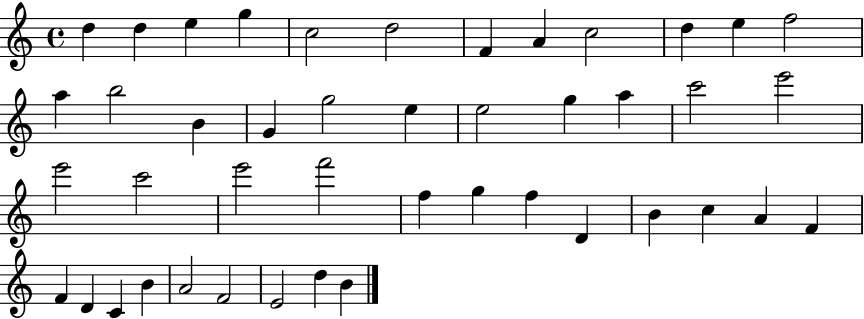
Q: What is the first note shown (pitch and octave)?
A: D5